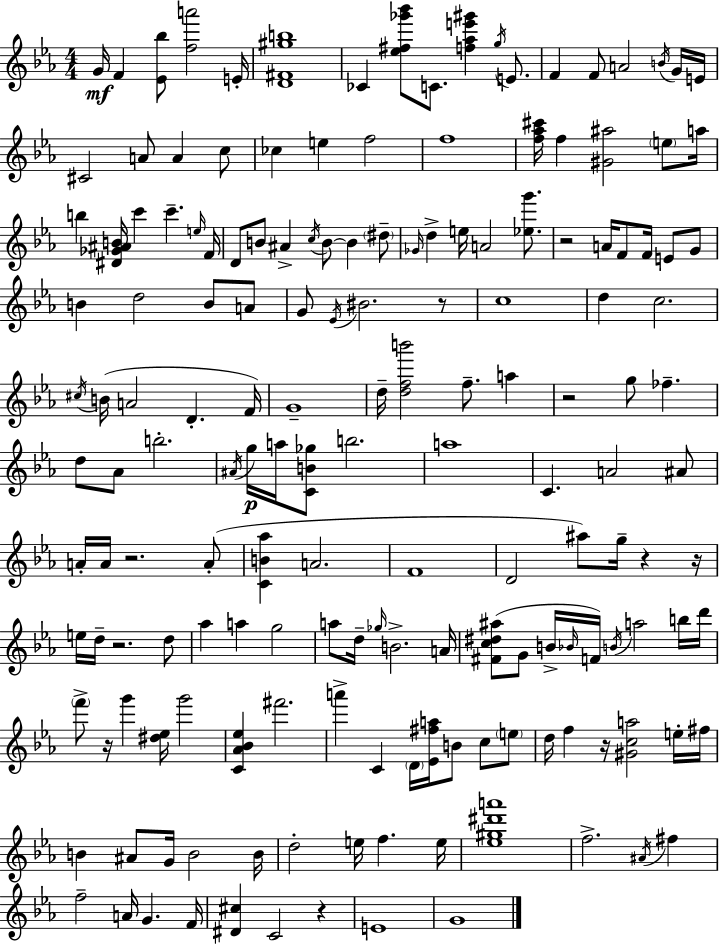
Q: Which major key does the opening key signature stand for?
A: Eb major